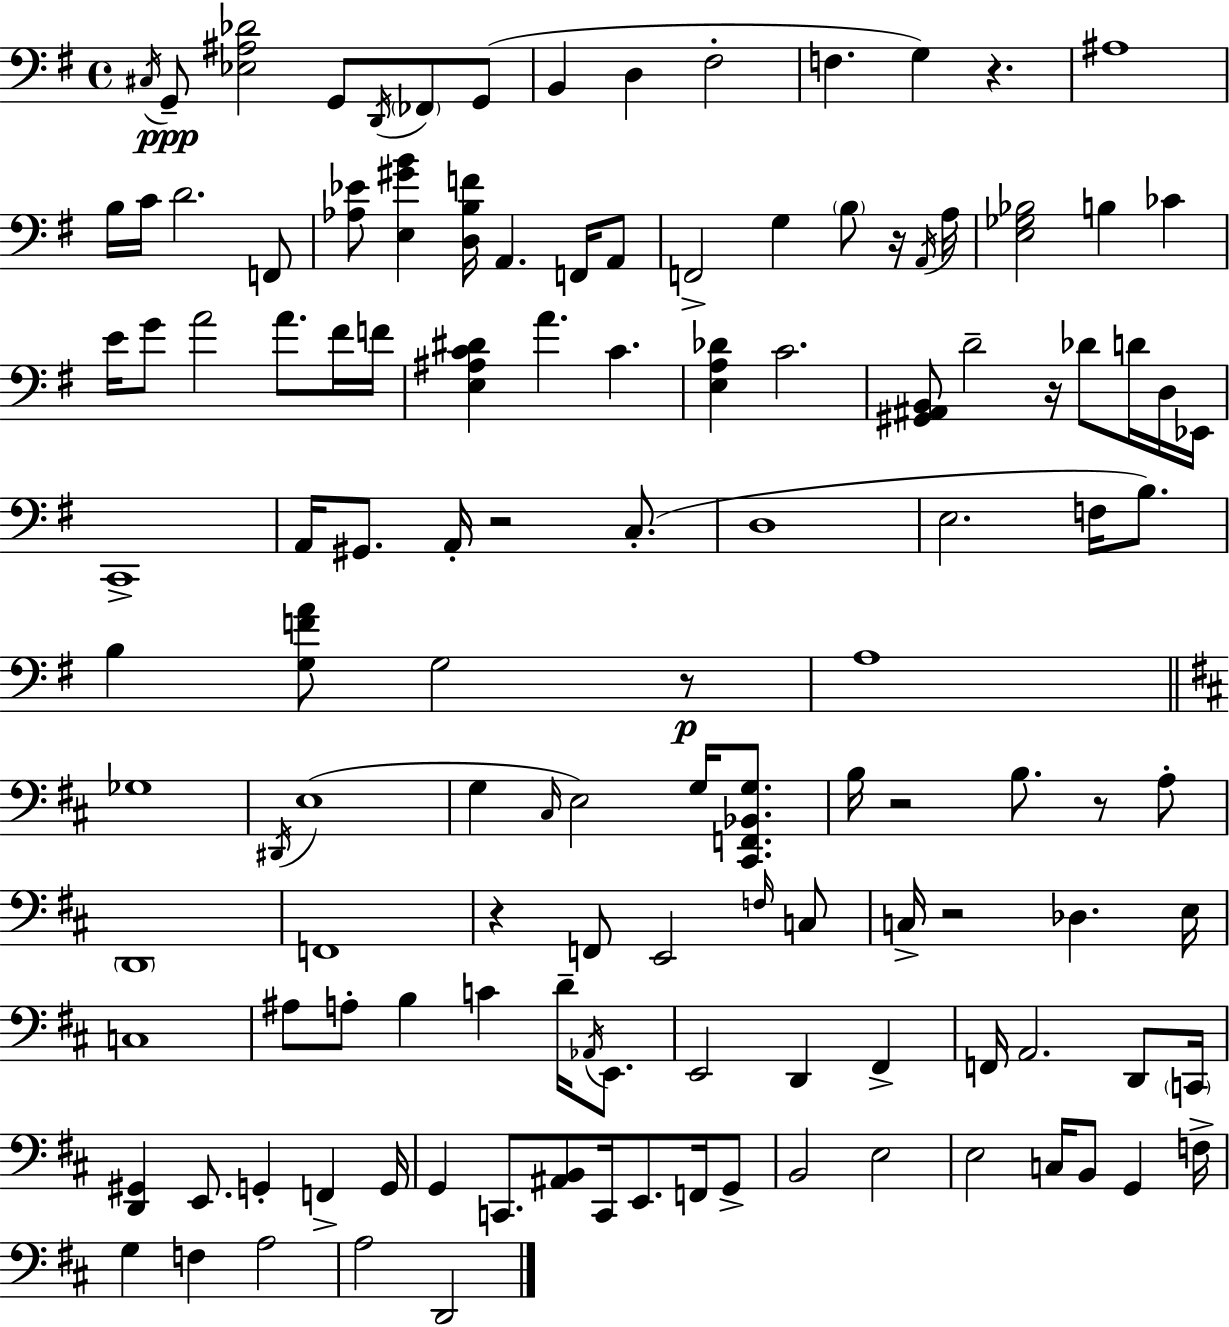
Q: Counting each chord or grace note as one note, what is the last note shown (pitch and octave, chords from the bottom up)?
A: D2